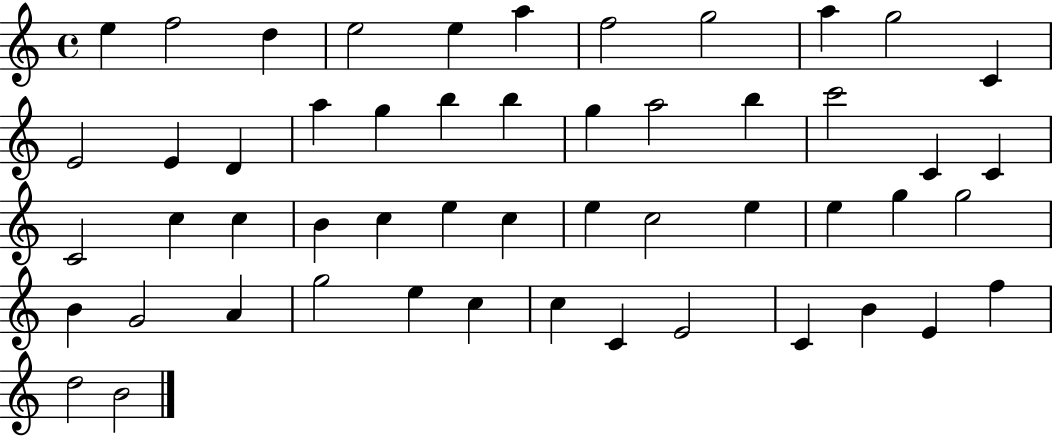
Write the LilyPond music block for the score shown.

{
  \clef treble
  \time 4/4
  \defaultTimeSignature
  \key c \major
  e''4 f''2 d''4 | e''2 e''4 a''4 | f''2 g''2 | a''4 g''2 c'4 | \break e'2 e'4 d'4 | a''4 g''4 b''4 b''4 | g''4 a''2 b''4 | c'''2 c'4 c'4 | \break c'2 c''4 c''4 | b'4 c''4 e''4 c''4 | e''4 c''2 e''4 | e''4 g''4 g''2 | \break b'4 g'2 a'4 | g''2 e''4 c''4 | c''4 c'4 e'2 | c'4 b'4 e'4 f''4 | \break d''2 b'2 | \bar "|."
}